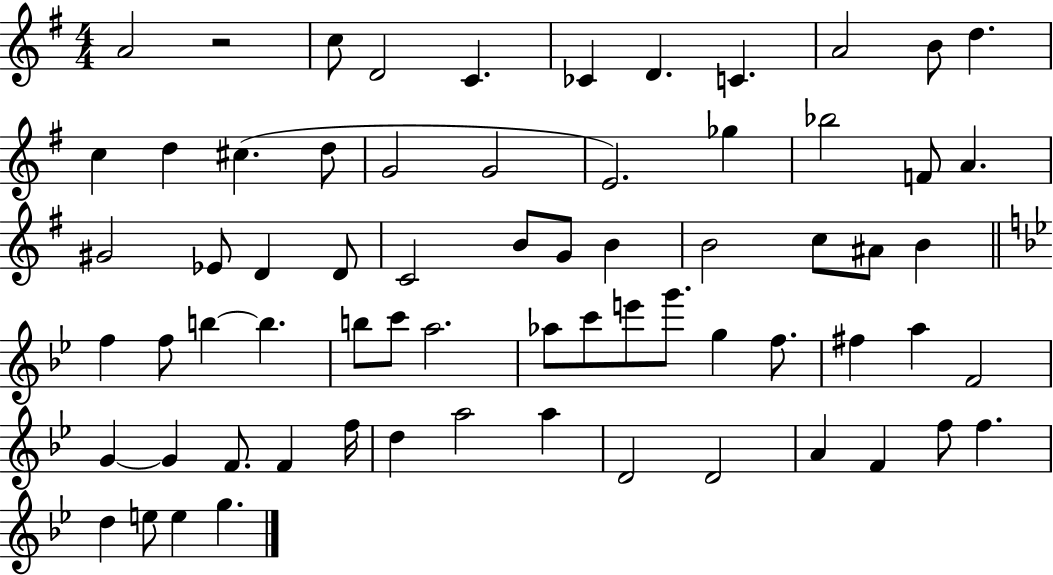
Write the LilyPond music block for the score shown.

{
  \clef treble
  \numericTimeSignature
  \time 4/4
  \key g \major
  a'2 r2 | c''8 d'2 c'4. | ces'4 d'4. c'4. | a'2 b'8 d''4. | \break c''4 d''4 cis''4.( d''8 | g'2 g'2 | e'2.) ges''4 | bes''2 f'8 a'4. | \break gis'2 ees'8 d'4 d'8 | c'2 b'8 g'8 b'4 | b'2 c''8 ais'8 b'4 | \bar "||" \break \key g \minor f''4 f''8 b''4~ b''4. | b''8 c'''8 a''2. | aes''8 c'''8 e'''8 g'''8. g''4 f''8. | fis''4 a''4 f'2 | \break g'4~ g'4 f'8. f'4 f''16 | d''4 a''2 a''4 | d'2 d'2 | a'4 f'4 f''8 f''4. | \break d''4 e''8 e''4 g''4. | \bar "|."
}